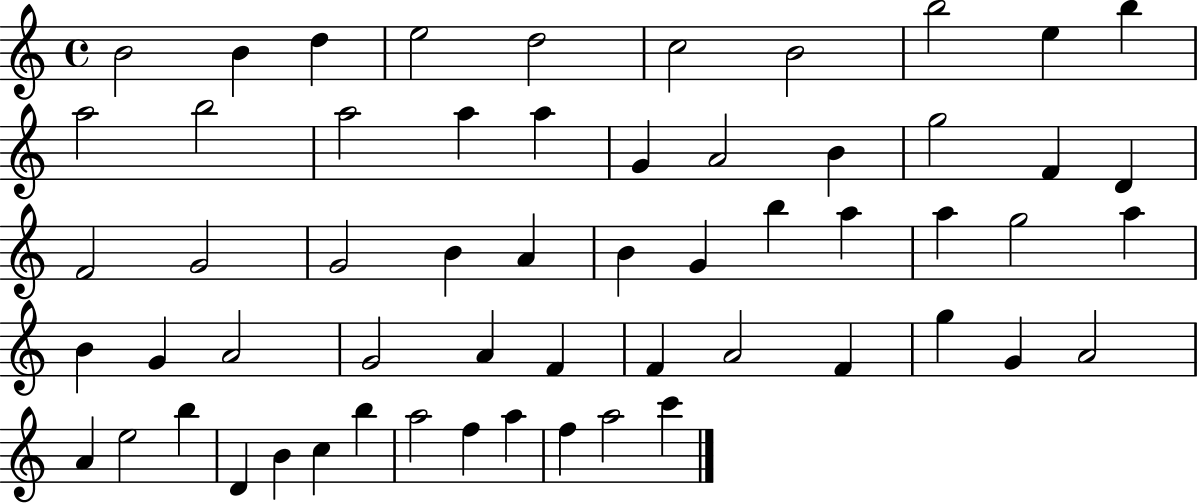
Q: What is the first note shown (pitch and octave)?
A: B4